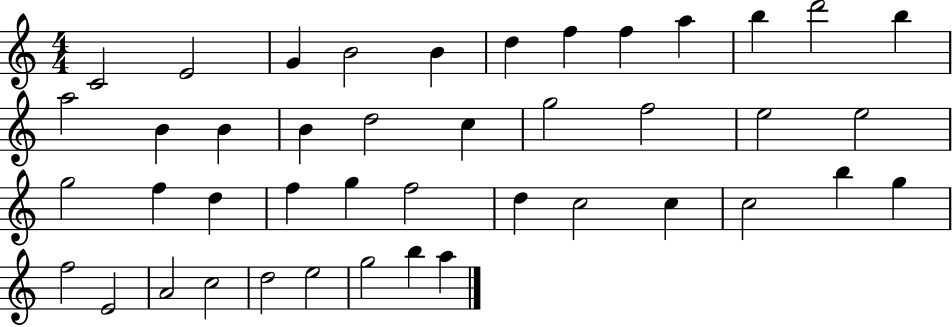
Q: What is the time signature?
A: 4/4